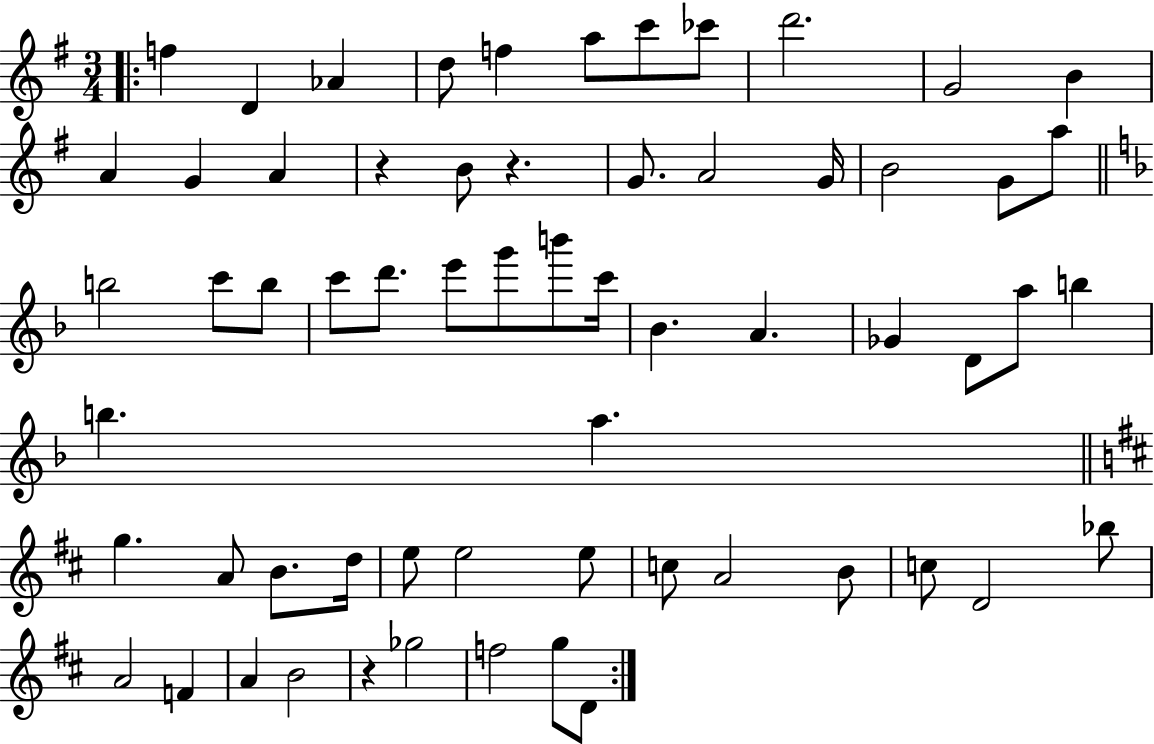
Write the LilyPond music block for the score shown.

{
  \clef treble
  \numericTimeSignature
  \time 3/4
  \key g \major
  \repeat volta 2 { \bar ".|:" f''4 d'4 aes'4 | d''8 f''4 a''8 c'''8 ces'''8 | d'''2. | g'2 b'4 | \break a'4 g'4 a'4 | r4 b'8 r4. | g'8. a'2 g'16 | b'2 g'8 a''8 | \break \bar "||" \break \key f \major b''2 c'''8 b''8 | c'''8 d'''8. e'''8 g'''8 b'''8 c'''16 | bes'4. a'4. | ges'4 d'8 a''8 b''4 | \break b''4. a''4. | \bar "||" \break \key d \major g''4. a'8 b'8. d''16 | e''8 e''2 e''8 | c''8 a'2 b'8 | c''8 d'2 bes''8 | \break a'2 f'4 | a'4 b'2 | r4 ges''2 | f''2 g''8 d'8 | \break }
}